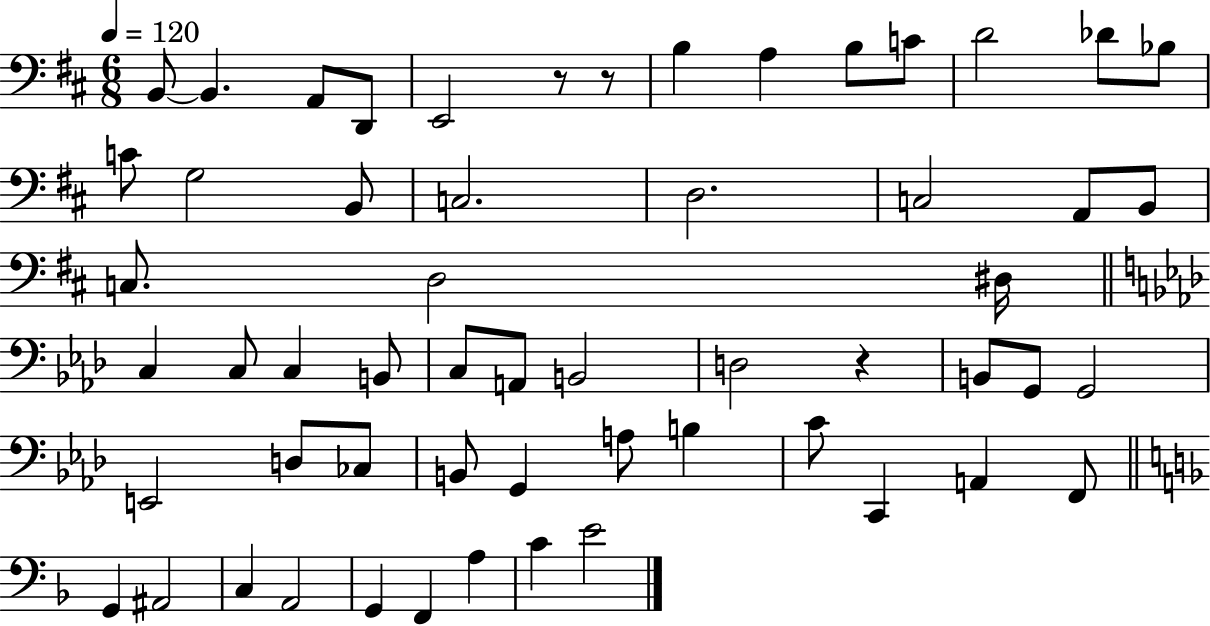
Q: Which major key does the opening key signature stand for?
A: D major